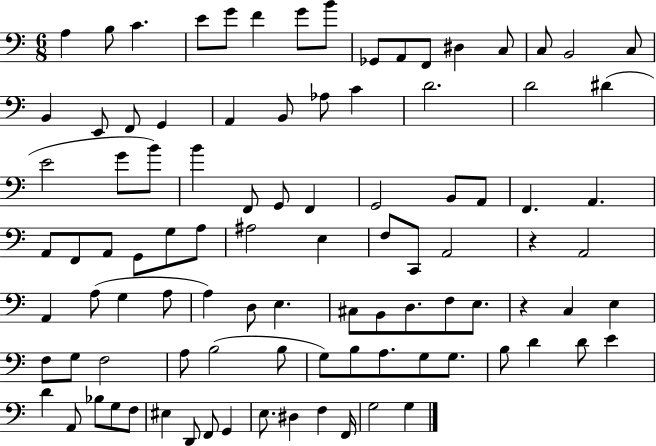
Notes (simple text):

A3/q B3/e C4/q. E4/e G4/e F4/q G4/e B4/e Gb2/e A2/e F2/e D#3/q C3/e C3/e B2/h C3/e B2/q E2/e F2/e G2/q A2/q B2/e Ab3/e C4/q D4/h. D4/h D#4/q E4/h G4/e B4/e B4/q F2/e G2/e F2/q G2/h B2/e A2/e F2/q. A2/q. A2/e F2/e A2/e G2/e G3/e A3/e A#3/h E3/q F3/e C2/e A2/h R/q A2/h A2/q A3/e G3/q A3/e A3/q D3/e E3/q. C#3/e B2/e D3/e. F3/e E3/e. R/q C3/q E3/q F3/e G3/e F3/h A3/e B3/h B3/e G3/e B3/e A3/e. G3/e G3/e. B3/e D4/q D4/e E4/q D4/q A2/e Bb3/e G3/e F3/e E#3/q D2/e F2/e G2/q E3/e. D#3/q F3/q F2/s G3/h G3/q